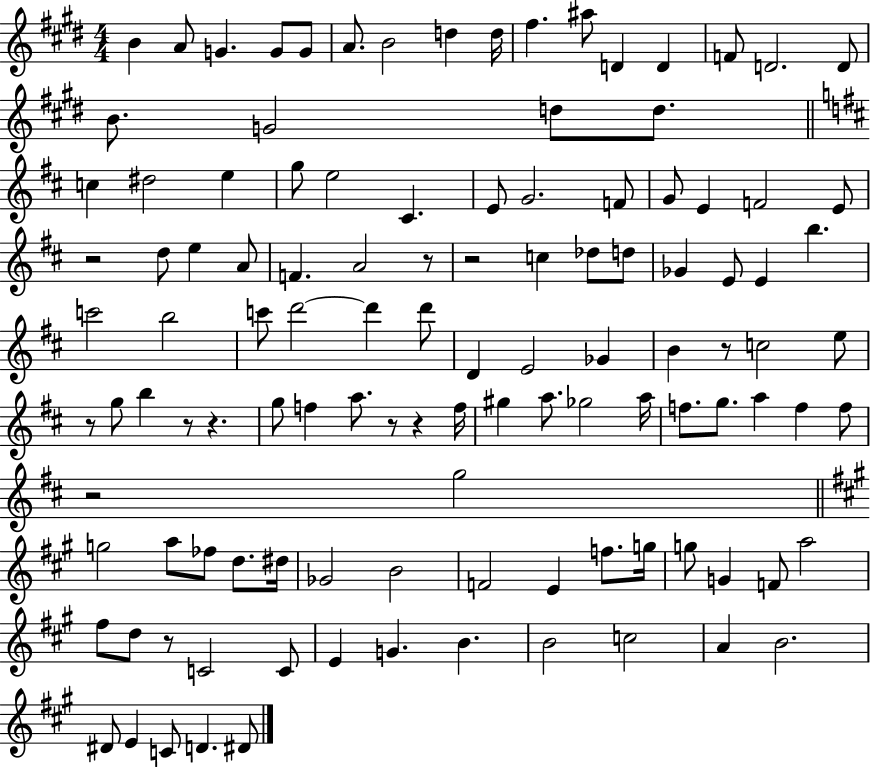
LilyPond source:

{
  \clef treble
  \numericTimeSignature
  \time 4/4
  \key e \major
  b'4 a'8 g'4. g'8 g'8 | a'8. b'2 d''4 d''16 | fis''4. ais''8 d'4 d'4 | f'8 d'2. d'8 | \break b'8. g'2 d''8 d''8. | \bar "||" \break \key b \minor c''4 dis''2 e''4 | g''8 e''2 cis'4. | e'8 g'2. f'8 | g'8 e'4 f'2 e'8 | \break r2 d''8 e''4 a'8 | f'4. a'2 r8 | r2 c''4 des''8 d''8 | ges'4 e'8 e'4 b''4. | \break c'''2 b''2 | c'''8 d'''2~ d'''4 d'''8 | d'4 e'2 ges'4 | b'4 r8 c''2 e''8 | \break r8 g''8 b''4 r8 r4. | g''8 f''4 a''8. r8 r4 f''16 | gis''4 a''8. ges''2 a''16 | f''8. g''8. a''4 f''4 f''8 | \break r2 g''2 | \bar "||" \break \key a \major g''2 a''8 fes''8 d''8. dis''16 | ges'2 b'2 | f'2 e'4 f''8. g''16 | g''8 g'4 f'8 a''2 | \break fis''8 d''8 r8 c'2 c'8 | e'4 g'4. b'4. | b'2 c''2 | a'4 b'2. | \break dis'8 e'4 c'8 d'4. dis'8 | \bar "|."
}